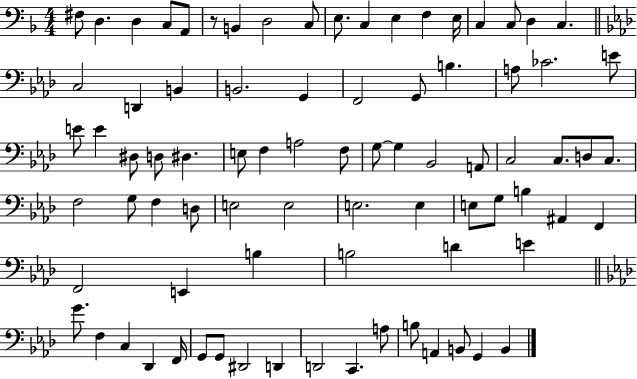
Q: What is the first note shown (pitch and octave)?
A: F#3